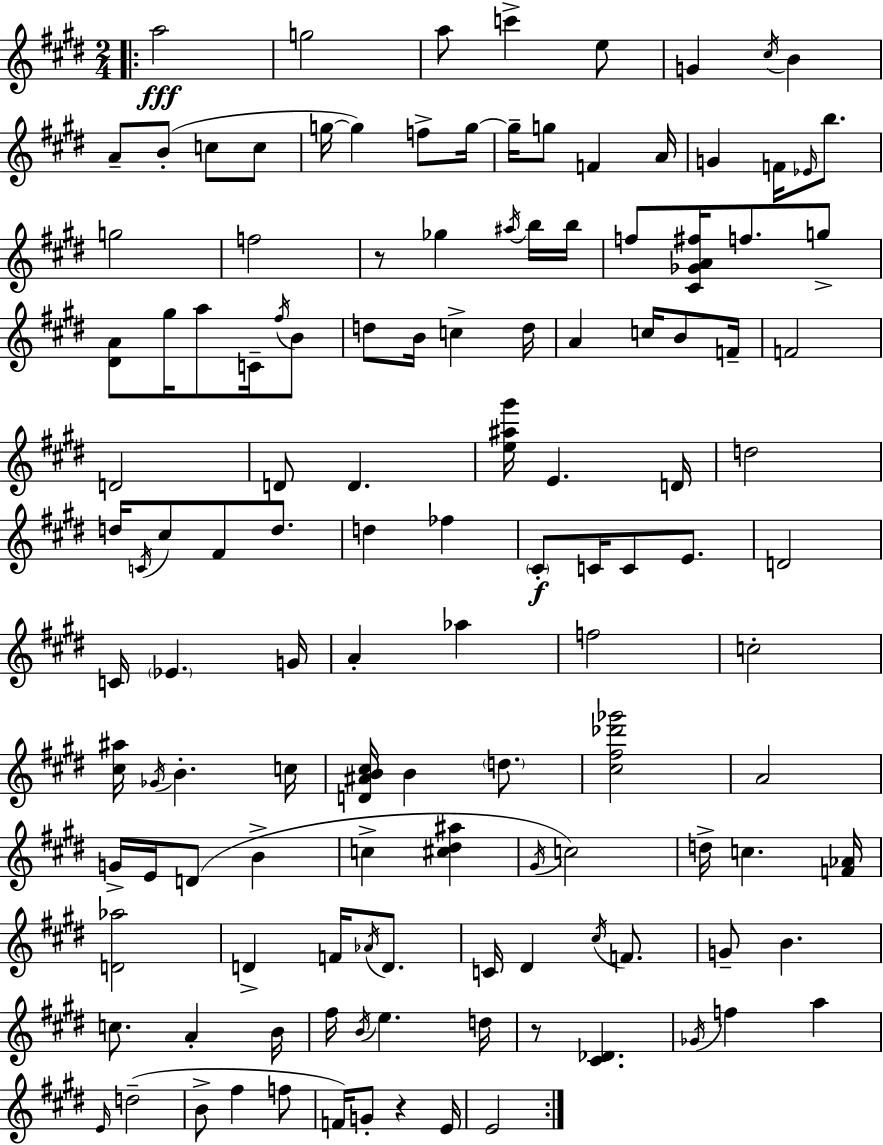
X:1
T:
M:2/4
L:1/8
K:E
|: !fff!a4 | =g4 | a !accent!=c'2 e | =G2 {/c/2} B2 |
!tenuto!A (.B =c =c | =g/2- =g2) !accent!=f =g/2- | !tenuto!=g/2 =g =F2 A/2 | =G2 =F/2 {_E/2} b3/2 |
=g4 | =f4 | z _g2 {/^a/2} b/2 b/2 | =f [C_GA^f]/2 =f3/2 !accent!=g |
[DA] g/2 a !tenuto!=C/2 {/f/2} B | =d B/2 !accent!=c2 =d/2 | A2 =c/2 B !tenuto!=F/2 | =F4 |
=D4 | =D =D3 | [e^ag']/2 E3 =D/2 | =d4 |
=d/2 {/=C/2} ^c F =d3/2 | =d2 _f2 | !f!.C =C/2 =C E3/2 | =D4 |
=C/2 _E3 =G/2 | .A2 _a2 | =f4 | .=c4 |
[c^a]/2 {/_G/2} .B3 =c/2 | [=D^ABc]/2 B2 =d3/2 | [cf_d'_g']4 | A4 |
!accent!=G/2 E/2 (=D !accent!B2 | !accent!=c2 [^cd^a]2 | {/G/2} =c4) | !accent!=d/2 =c3 [=F_A]/2 |
[=D_a]4 | !accent!=D2 =F/2 {/_A/2} =D3/2 | =C/2 D2 {/^c/2} =F3/2 | !tenuto!=G B3 |
=c3/2 .A2 B/2 | f/2 {/B/2} e3 =d/2 | z [C_D]3 | {/_G/2} =f2 a2 |
{E/2} (!tenuto!=d4 | !accent!B f2 =f | =F/2) .=G z2 E/2 | E4 :|